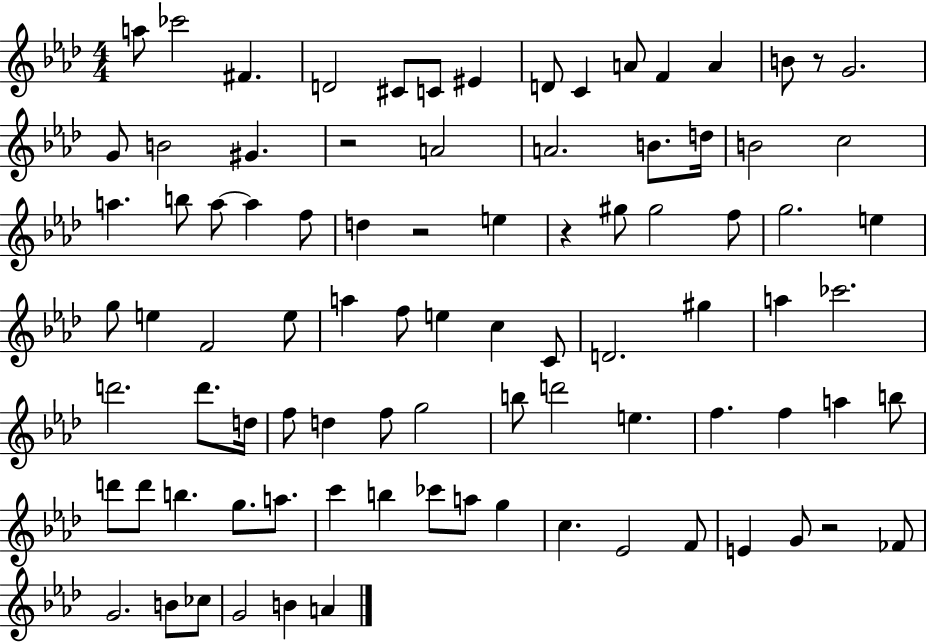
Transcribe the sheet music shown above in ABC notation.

X:1
T:
M:4/4
L:1/8
K:Ab
=a _c'4 ^F3 | =D4 ^C =C ^E2 | =D C2 =A F2 =A2 | =B z G6 |
G =B4 ^G3 | z4 =A4 | =A6 =B3/2 =d/2 | =B4 c4 |
=a3 =b =a- =a2 f | =d2 z4 =e2 | z2 ^g ^g4 f | g6 =e2 |
g =e2 F4 =e | =a2 f =e2 c2 C | =D6 ^g2 | =a2 _c'6 |
=d'6 =d'3/2 =d/2 | f =d2 f g4 | =b =d'4 =e3 | f3 f2 =a2 =b |
=d' =d' =b3 g3/2 =a3/2 | c'2 =b2 _c' =a g2 | c3 E4 F | =E2 G z4 _F |
G6 =B _c | G4 =B2 =A2 |]